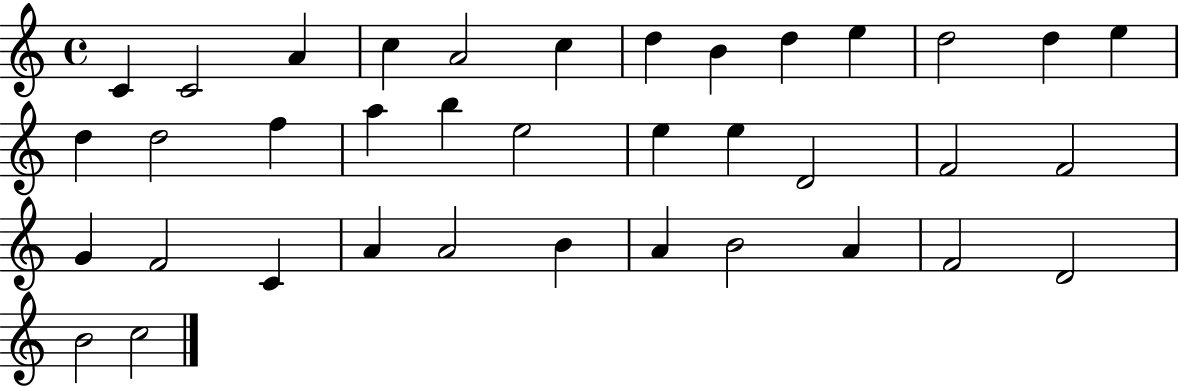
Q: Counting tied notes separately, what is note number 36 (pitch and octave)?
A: B4